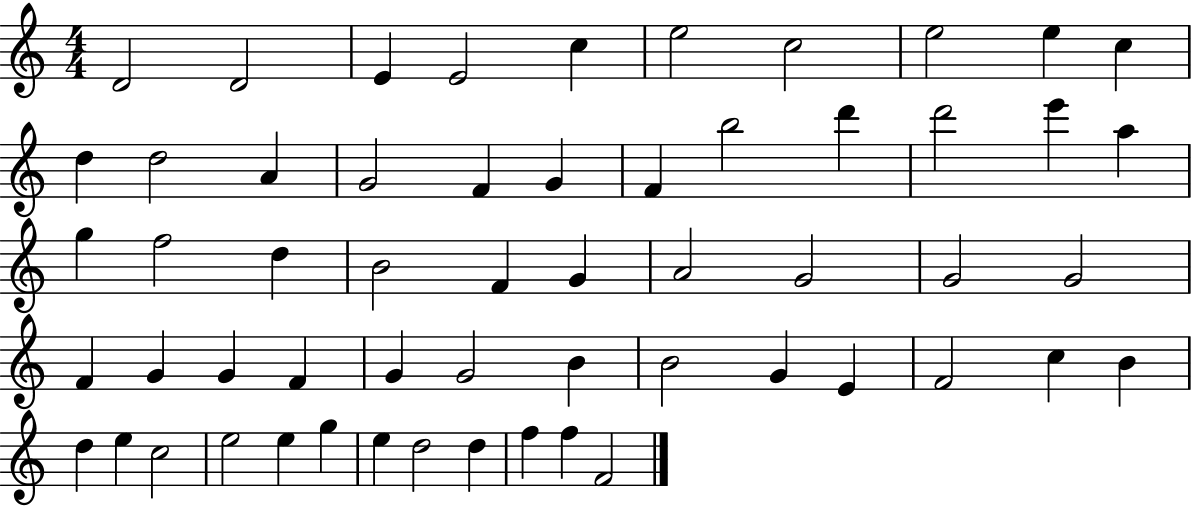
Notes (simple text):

D4/h D4/h E4/q E4/h C5/q E5/h C5/h E5/h E5/q C5/q D5/q D5/h A4/q G4/h F4/q G4/q F4/q B5/h D6/q D6/h E6/q A5/q G5/q F5/h D5/q B4/h F4/q G4/q A4/h G4/h G4/h G4/h F4/q G4/q G4/q F4/q G4/q G4/h B4/q B4/h G4/q E4/q F4/h C5/q B4/q D5/q E5/q C5/h E5/h E5/q G5/q E5/q D5/h D5/q F5/q F5/q F4/h